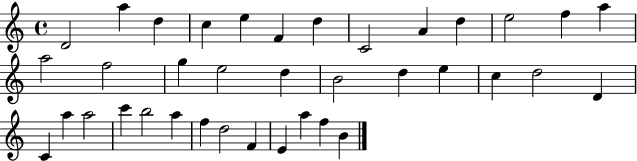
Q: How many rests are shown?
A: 0